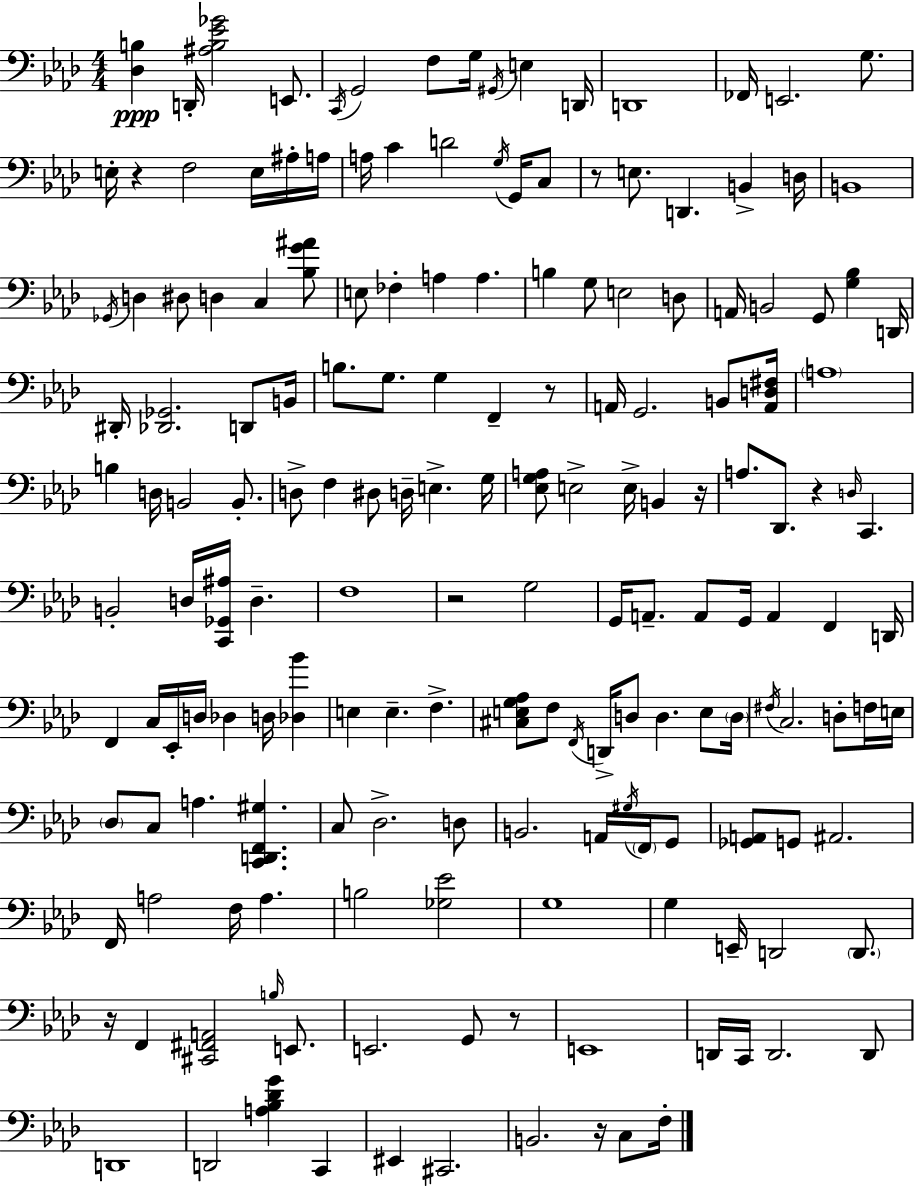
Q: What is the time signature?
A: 4/4